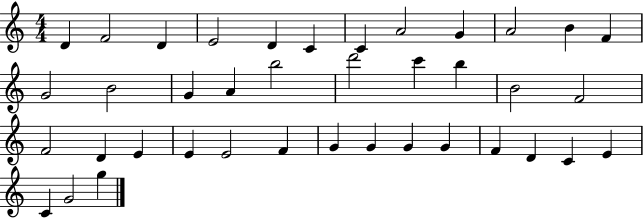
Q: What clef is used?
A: treble